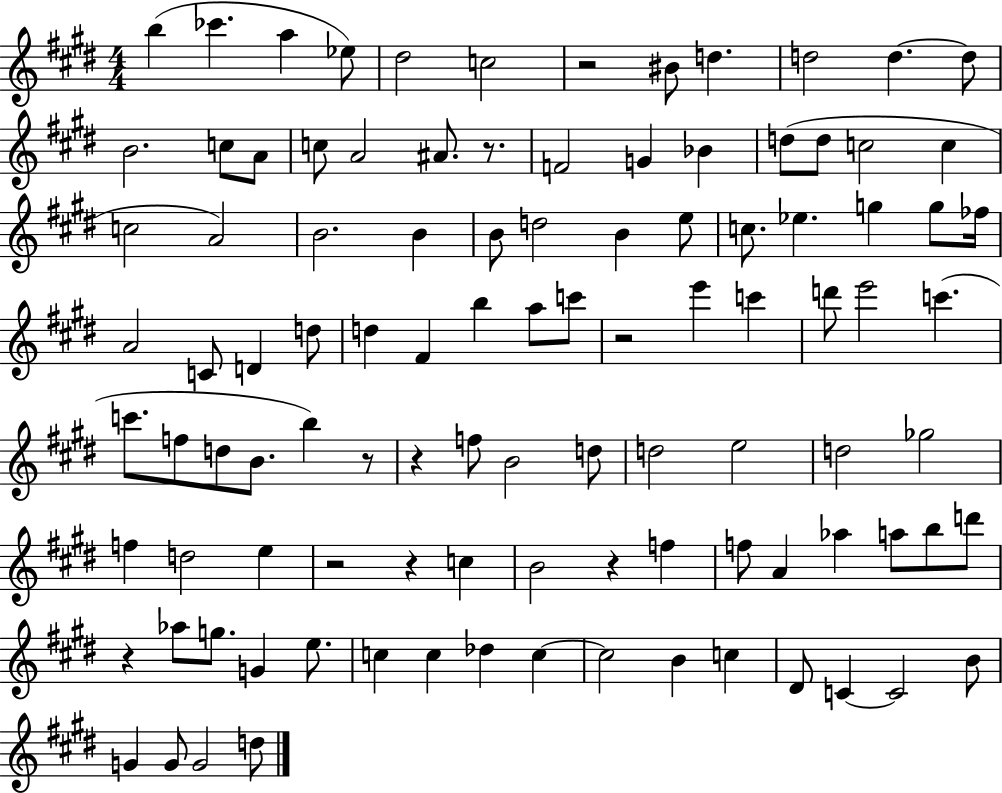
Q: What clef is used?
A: treble